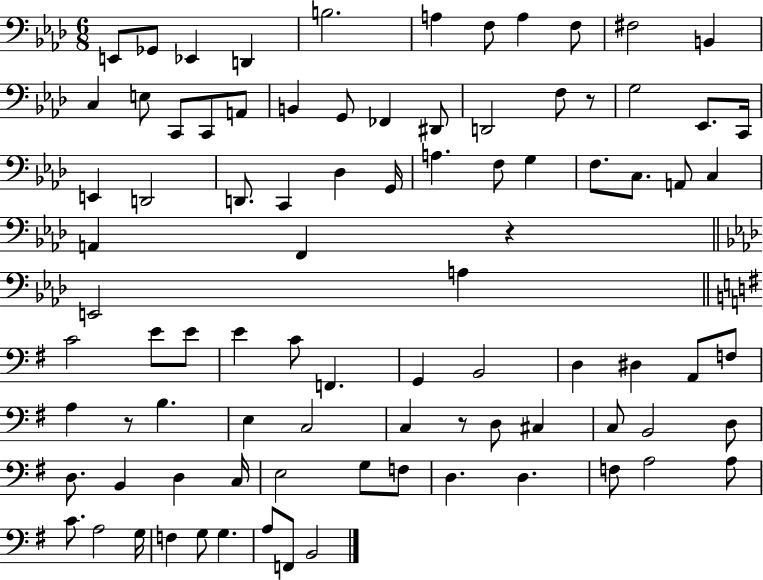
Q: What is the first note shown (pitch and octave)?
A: E2